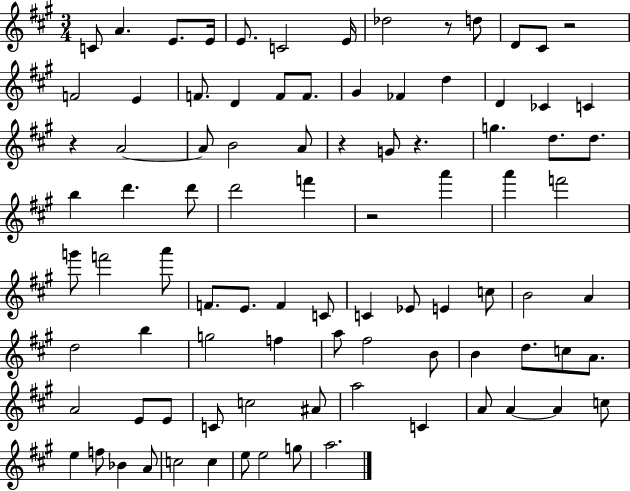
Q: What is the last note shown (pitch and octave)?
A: A5